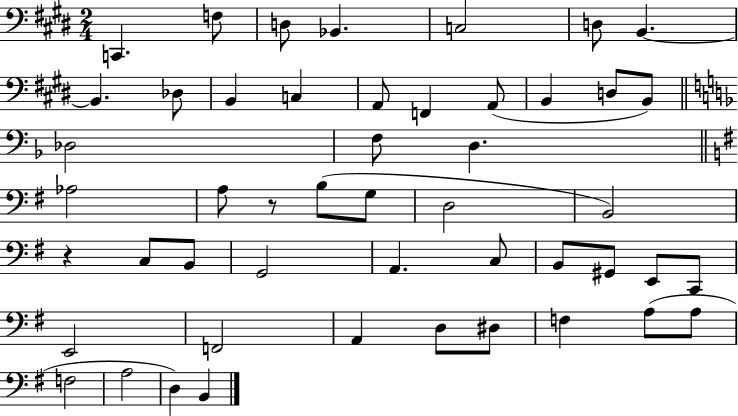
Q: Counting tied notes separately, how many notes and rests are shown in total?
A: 49